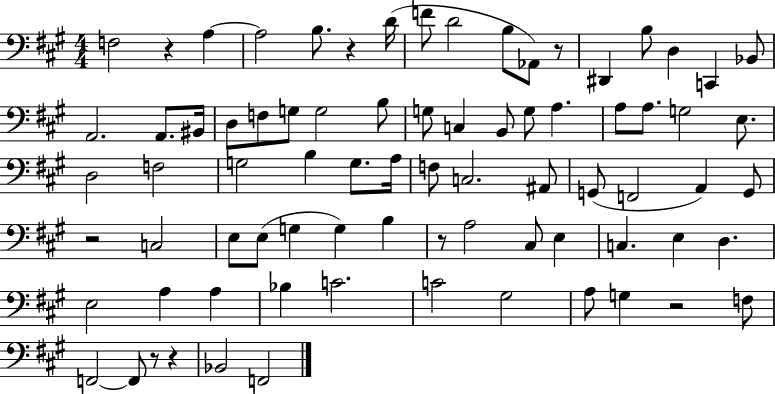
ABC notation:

X:1
T:
M:4/4
L:1/8
K:A clef=bass
=F,4 z2 A,2- | A,4 B,3/2 z2 (D/2 | =F D4 B, _A,,) z | ^D,,2 B, =D,2 =C,,2 _B,, |
A,,6 A,,3/2 ^B,,/2 | D, =F, =G, =G,4 B, | =G, =C,2 B,, =G, A,3 | A, A,3/2 =G,4 E,3/2 |
D,4 =F,4 | =G,4 B,2 =G,3/2 A,/2 | =F, =C,6 ^A,, | (=G,, =F,,4 A,,2) =G,, |
z4 =C,4 | E, (E, =G,2 =G,2) B,2 | z A,4 C, E,2 | =C,3 E,2 D,3 |
E,4 A,2 A,2 | _B,2 =C6 | =C4 G,4 | A, =G,2 z4 =F, |
=F,,4- =F,, z z2 | _B,,4 =F,,4 |]